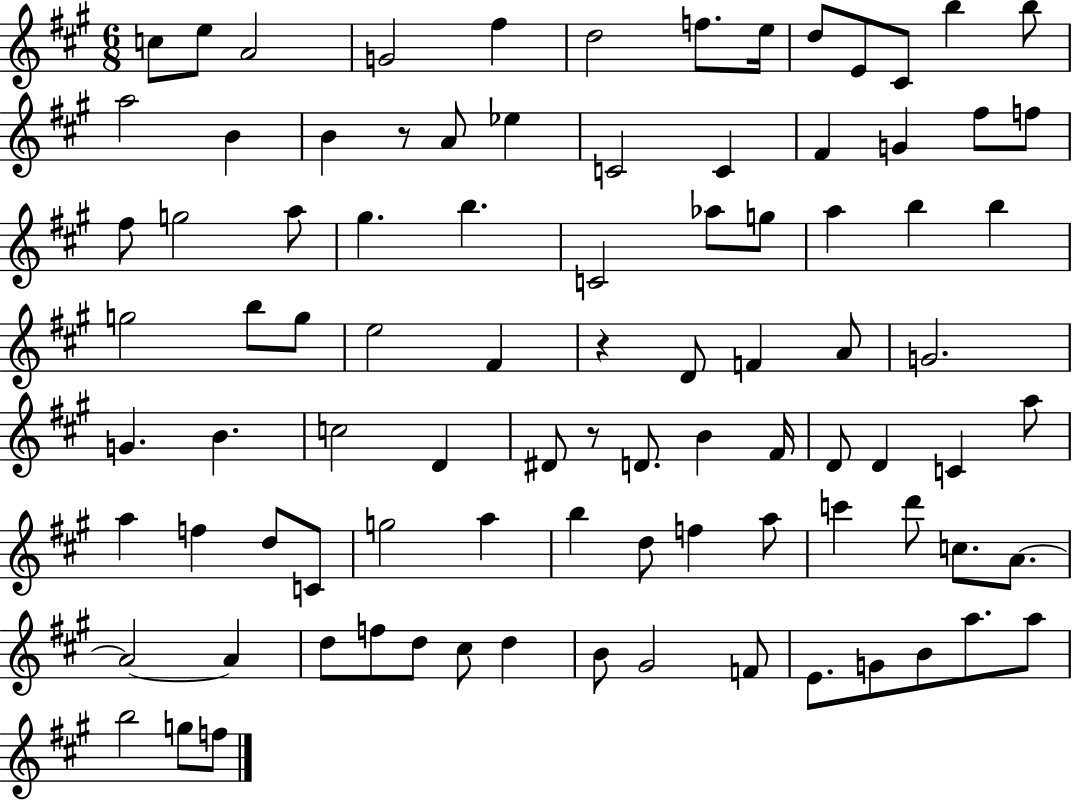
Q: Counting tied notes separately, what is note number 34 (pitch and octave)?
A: B5